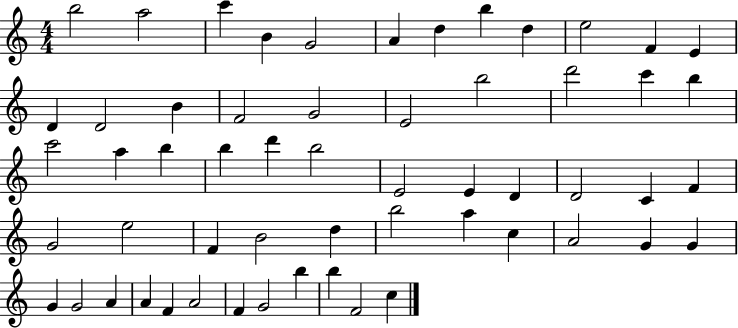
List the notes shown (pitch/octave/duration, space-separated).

B5/h A5/h C6/q B4/q G4/h A4/q D5/q B5/q D5/q E5/h F4/q E4/q D4/q D4/h B4/q F4/h G4/h E4/h B5/h D6/h C6/q B5/q C6/h A5/q B5/q B5/q D6/q B5/h E4/h E4/q D4/q D4/h C4/q F4/q G4/h E5/h F4/q B4/h D5/q B5/h A5/q C5/q A4/h G4/q G4/q G4/q G4/h A4/q A4/q F4/q A4/h F4/q G4/h B5/q B5/q F4/h C5/q